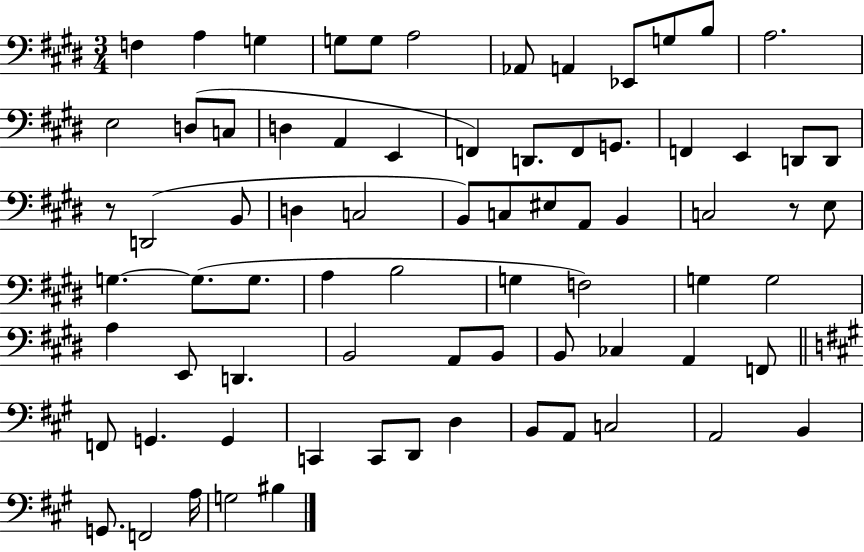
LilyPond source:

{
  \clef bass
  \numericTimeSignature
  \time 3/4
  \key e \major
  f4 a4 g4 | g8 g8 a2 | aes,8 a,4 ees,8 g8 b8 | a2. | \break e2 d8( c8 | d4 a,4 e,4 | f,4) d,8. f,8 g,8. | f,4 e,4 d,8 d,8 | \break r8 d,2( b,8 | d4 c2 | b,8) c8 eis8 a,8 b,4 | c2 r8 e8 | \break g4.~ g8.( g8. | a4 b2 | g4 f2) | g4 g2 | \break a4 e,8 d,4. | b,2 a,8 b,8 | b,8 ces4 a,4 f,8 | \bar "||" \break \key a \major f,8 g,4. g,4 | c,4 c,8 d,8 d4 | b,8 a,8 c2 | a,2 b,4 | \break g,8. f,2 a16 | g2 bis4 | \bar "|."
}